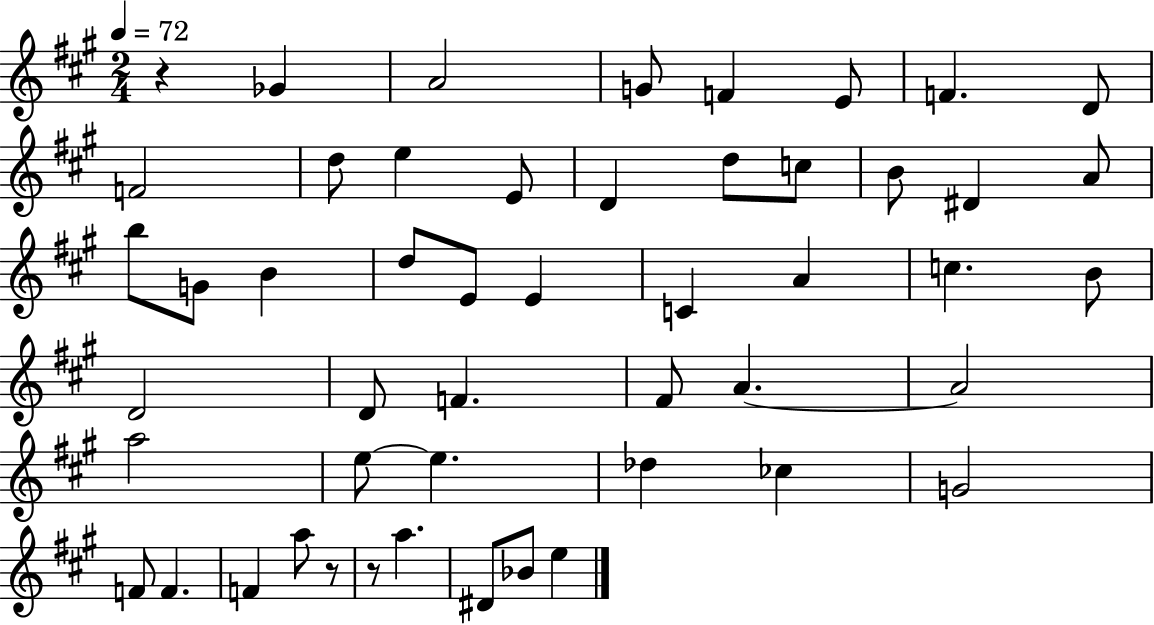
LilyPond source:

{
  \clef treble
  \numericTimeSignature
  \time 2/4
  \key a \major
  \tempo 4 = 72
  r4 ges'4 | a'2 | g'8 f'4 e'8 | f'4. d'8 | \break f'2 | d''8 e''4 e'8 | d'4 d''8 c''8 | b'8 dis'4 a'8 | \break b''8 g'8 b'4 | d''8 e'8 e'4 | c'4 a'4 | c''4. b'8 | \break d'2 | d'8 f'4. | fis'8 a'4.~ | a'2 | \break a''2 | e''8~ e''4. | des''4 ces''4 | g'2 | \break f'8 f'4. | f'4 a''8 r8 | r8 a''4. | dis'8 bes'8 e''4 | \break \bar "|."
}